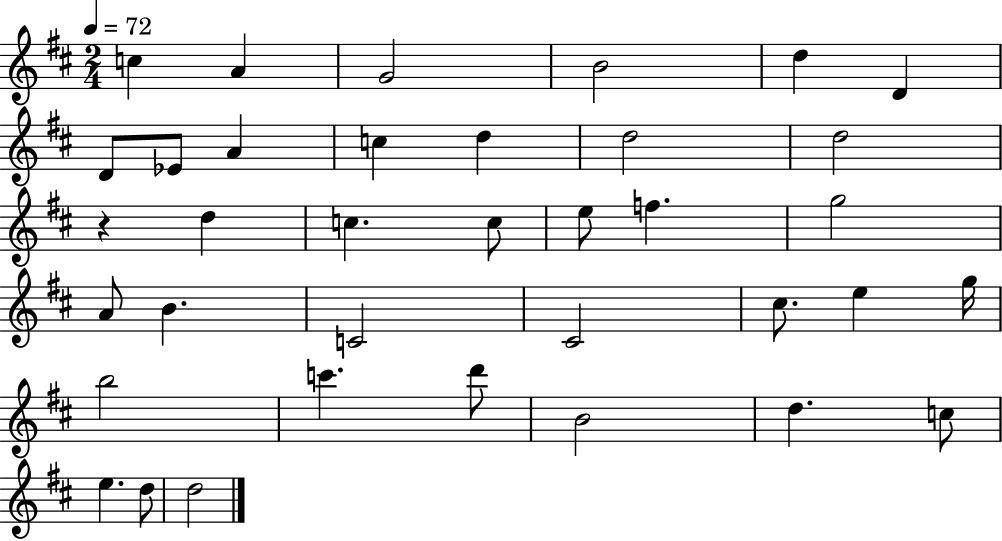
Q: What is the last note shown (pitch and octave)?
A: D5